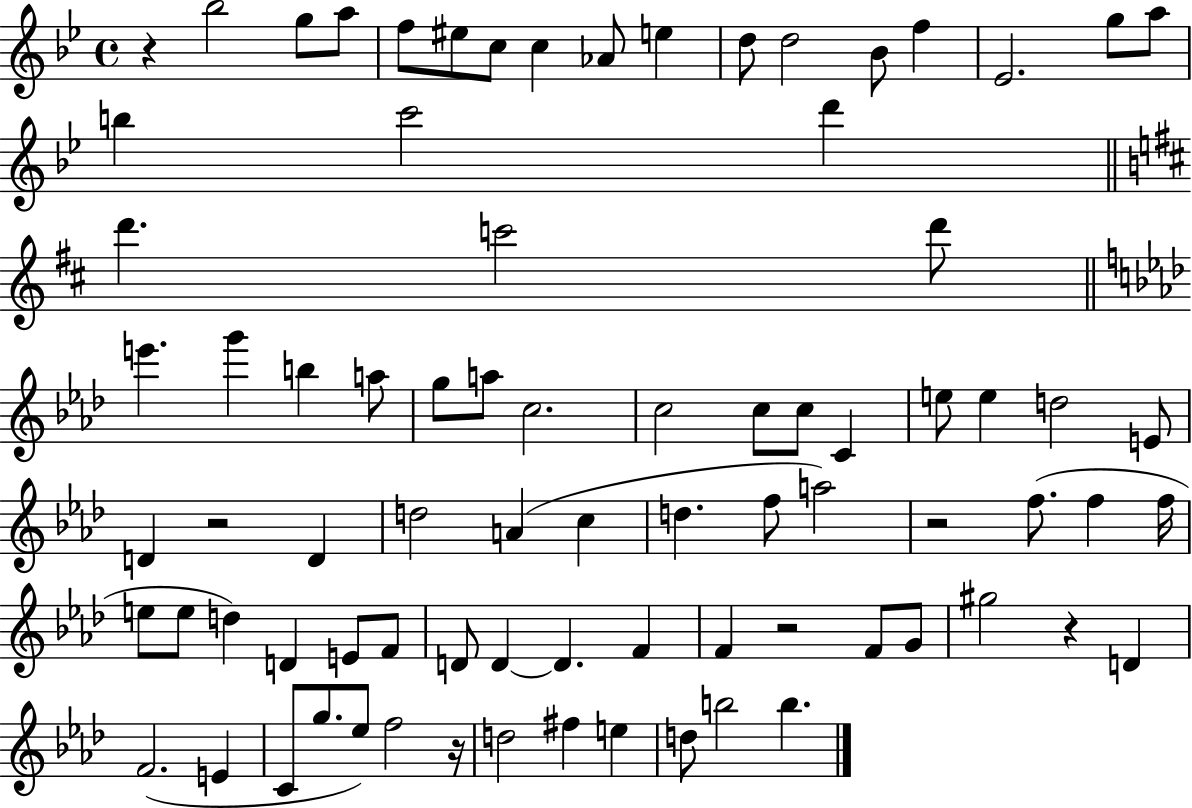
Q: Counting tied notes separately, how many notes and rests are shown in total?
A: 81